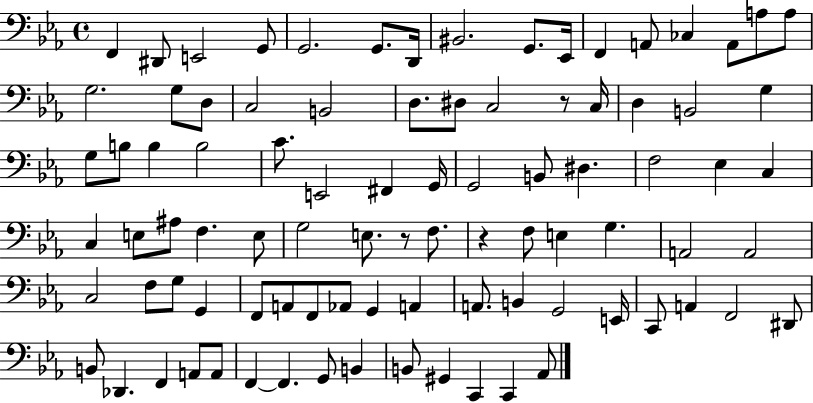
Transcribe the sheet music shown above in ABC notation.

X:1
T:
M:C
L:1/8
K:Eb clef=bass
F,,2 ^D,, =E,,4 G,, | G,,6 G,,3/2 D,,/2 | ^B,,6 G,,3/2 E,,/2 | F,,2 =A,, _C,2 =A,, =A, =A, |
G,6 G, D, | C,4 =B,,4 | D,3/2 ^D, C,4 z C,/2 | D,2 =B,,4 G,2 |
G, =B, =B,2 =B,4 | C3/2 =E,,4 ^F,,2 G,,/2 | G,,4 =B,, ^D,3 | F,4 E,2 C,2 |
C,2 =E, ^A, F,3 =E, | G,4 =E,3/2 z F,3/2 | z2 F, =E,2 G,3 | =A,,4 =A,,4 |
C,4 F, G, G,,2 | F,, =A,, F,, _A,, G,,2 =A,,2 | =A,,3/2 =B,,2 G,,4 =E,,/2 | C,, =A,,2 F,,4 ^D,, |
=B,, _D,,3 F,,2 =A,, =A,, | F,,2- F,,3 G,, =B,,2 | =B,, ^G,,2 C,,2 C,,2 A,, |]